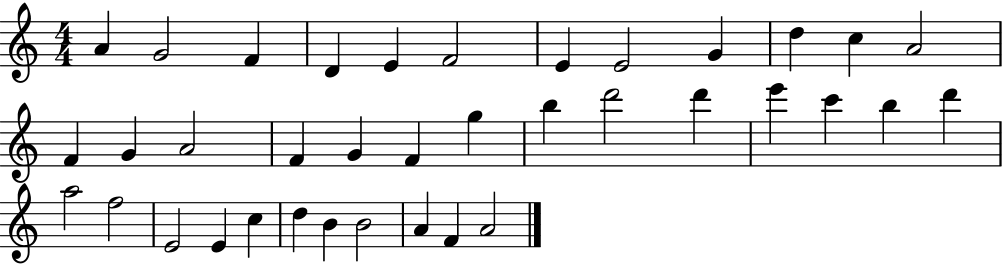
{
  \clef treble
  \numericTimeSignature
  \time 4/4
  \key c \major
  a'4 g'2 f'4 | d'4 e'4 f'2 | e'4 e'2 g'4 | d''4 c''4 a'2 | \break f'4 g'4 a'2 | f'4 g'4 f'4 g''4 | b''4 d'''2 d'''4 | e'''4 c'''4 b''4 d'''4 | \break a''2 f''2 | e'2 e'4 c''4 | d''4 b'4 b'2 | a'4 f'4 a'2 | \break \bar "|."
}